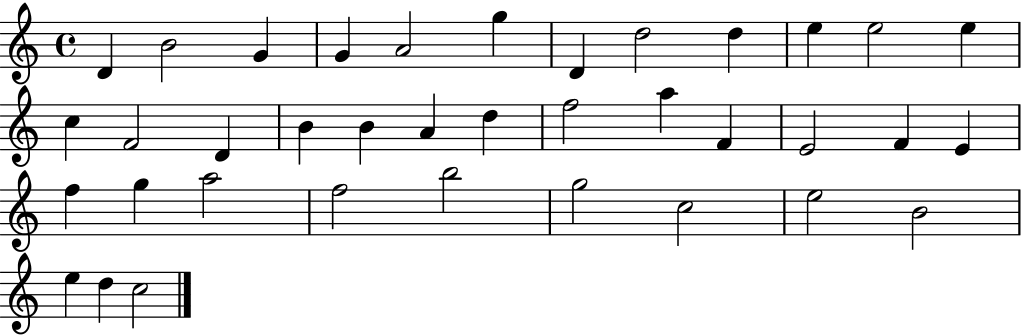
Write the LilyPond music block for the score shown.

{
  \clef treble
  \time 4/4
  \defaultTimeSignature
  \key c \major
  d'4 b'2 g'4 | g'4 a'2 g''4 | d'4 d''2 d''4 | e''4 e''2 e''4 | \break c''4 f'2 d'4 | b'4 b'4 a'4 d''4 | f''2 a''4 f'4 | e'2 f'4 e'4 | \break f''4 g''4 a''2 | f''2 b''2 | g''2 c''2 | e''2 b'2 | \break e''4 d''4 c''2 | \bar "|."
}